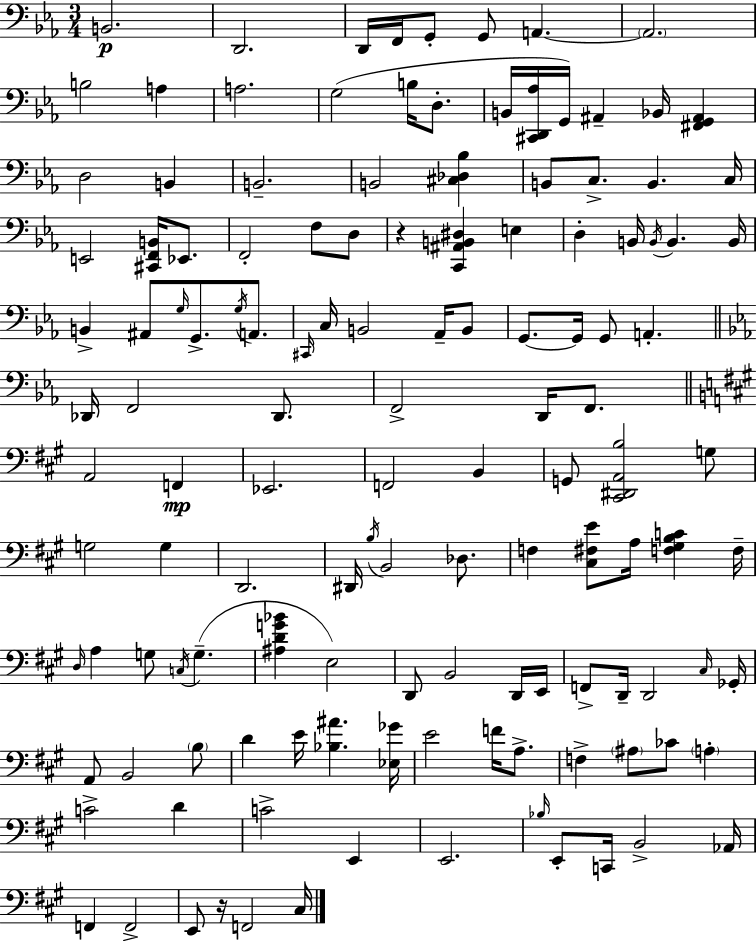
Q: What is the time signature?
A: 3/4